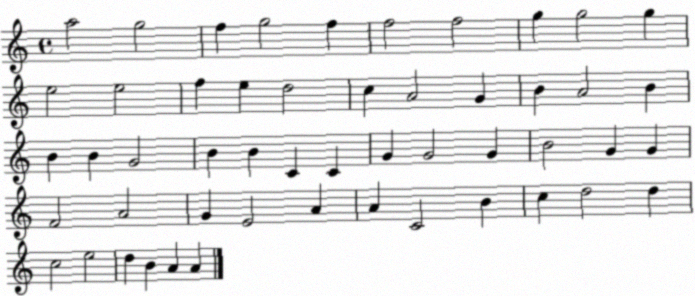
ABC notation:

X:1
T:
M:C
L:1/8
K:C
a4 g4 | f2 g4 f2 | f4 f4 | g2 g4 g2 |
e4 e4 | f2 e2 d4 | c2 A4 G2 | B2 A4 B2 |
B2 B2 G4 | B2 B2 C2 C2 | G2 G4 G2 | B4 G2 G2 |
F4 A4 | G2 E4 A2 | A2 C4 B2 | c2 d4 d2 |
c4 e4 | d2 B2 A2 A2 |]